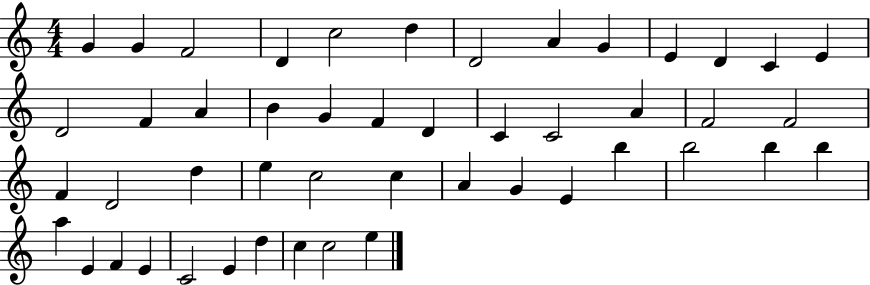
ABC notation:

X:1
T:
M:4/4
L:1/8
K:C
G2 G2 F4 | D2 c4 d2 | D4 A2 G2 | E2 D2 C2 E2 |
D4 F2 A2 | B2 G2 F2 D2 | C2 C4 A2 | F4 F4 |
F2 D4 d2 | e2 c4 c2 | A2 G2 E2 b2 | b4 b2 b2 |
a2 E2 F2 E2 | C4 E2 d2 | c2 c4 e2 |]